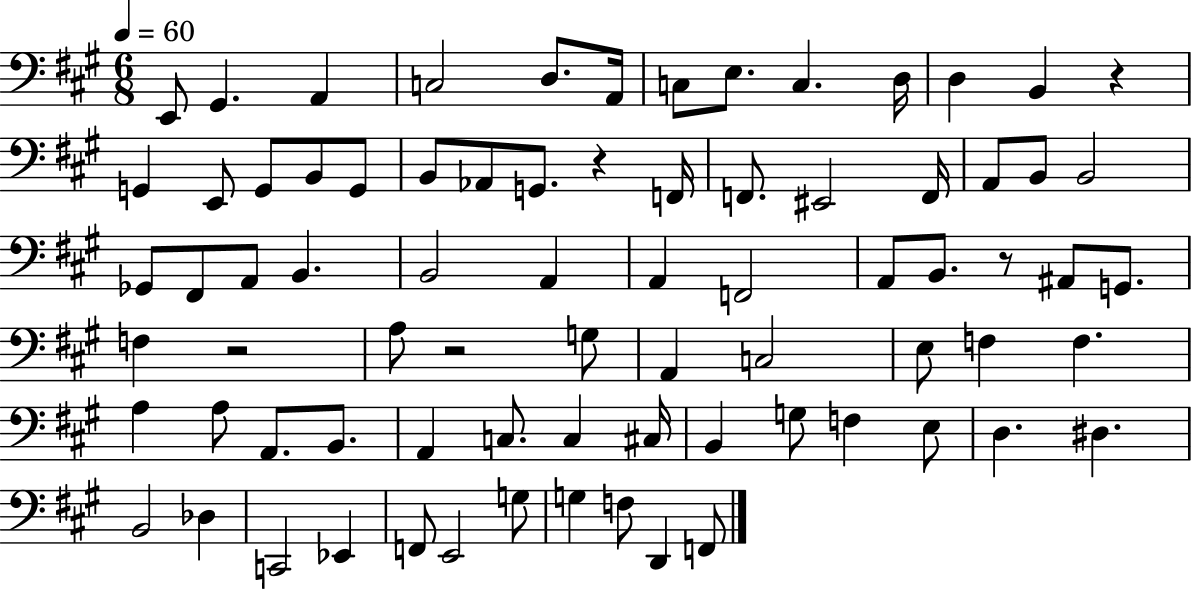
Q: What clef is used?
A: bass